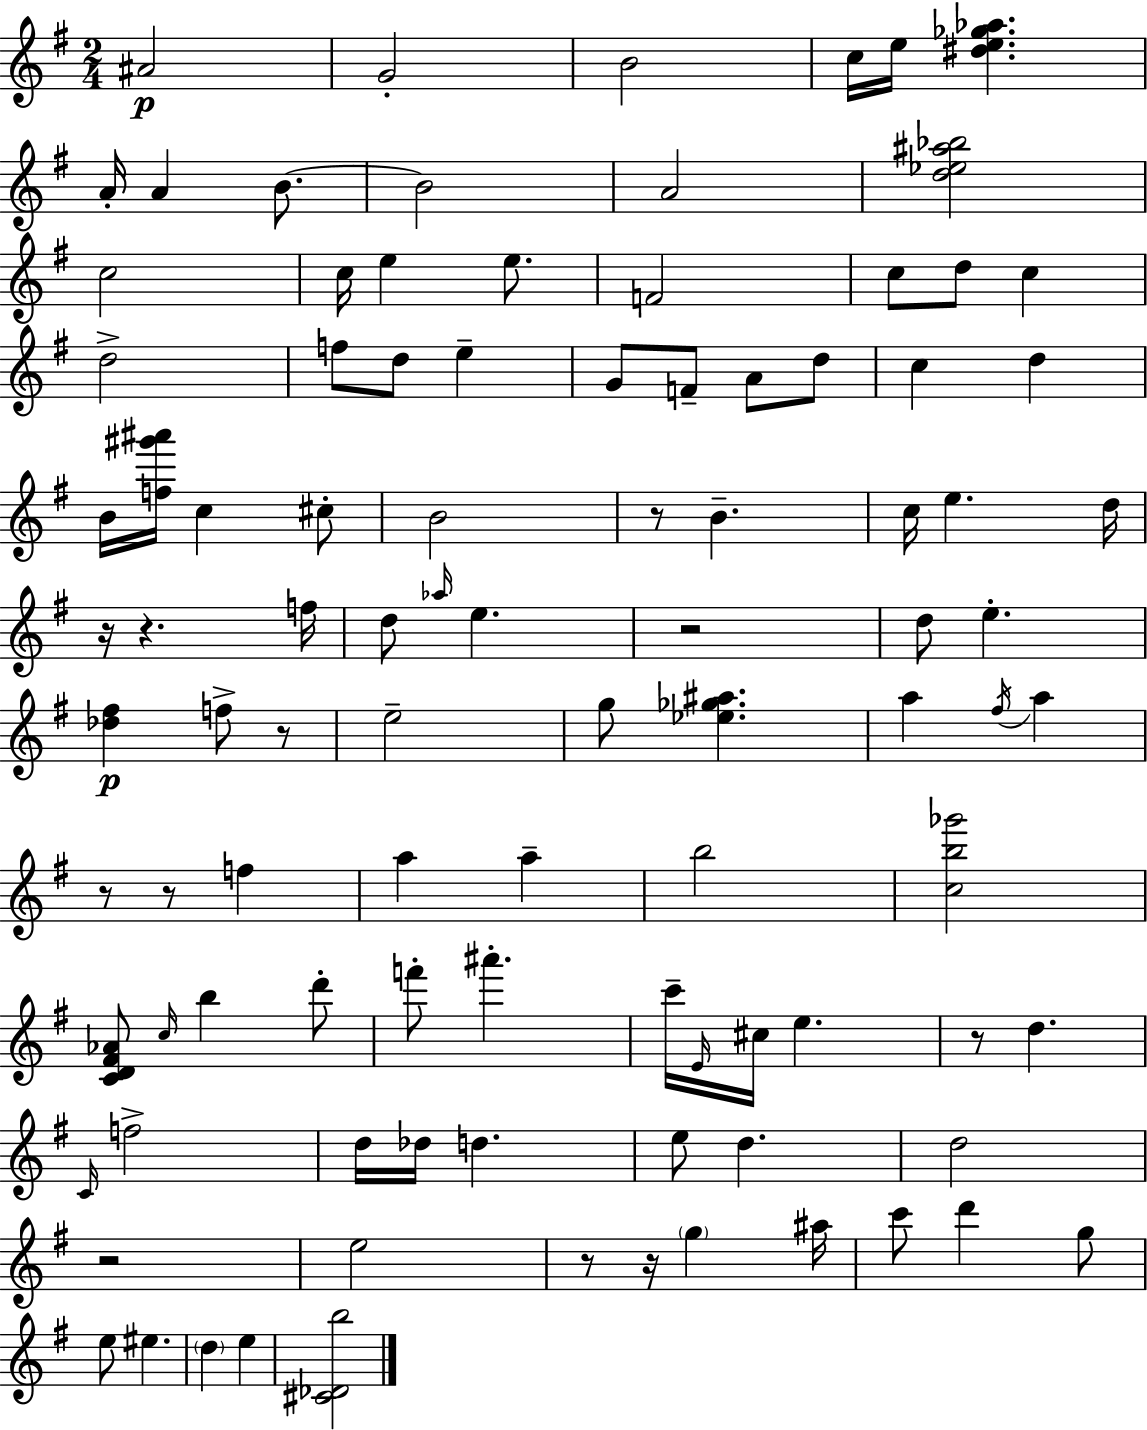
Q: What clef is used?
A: treble